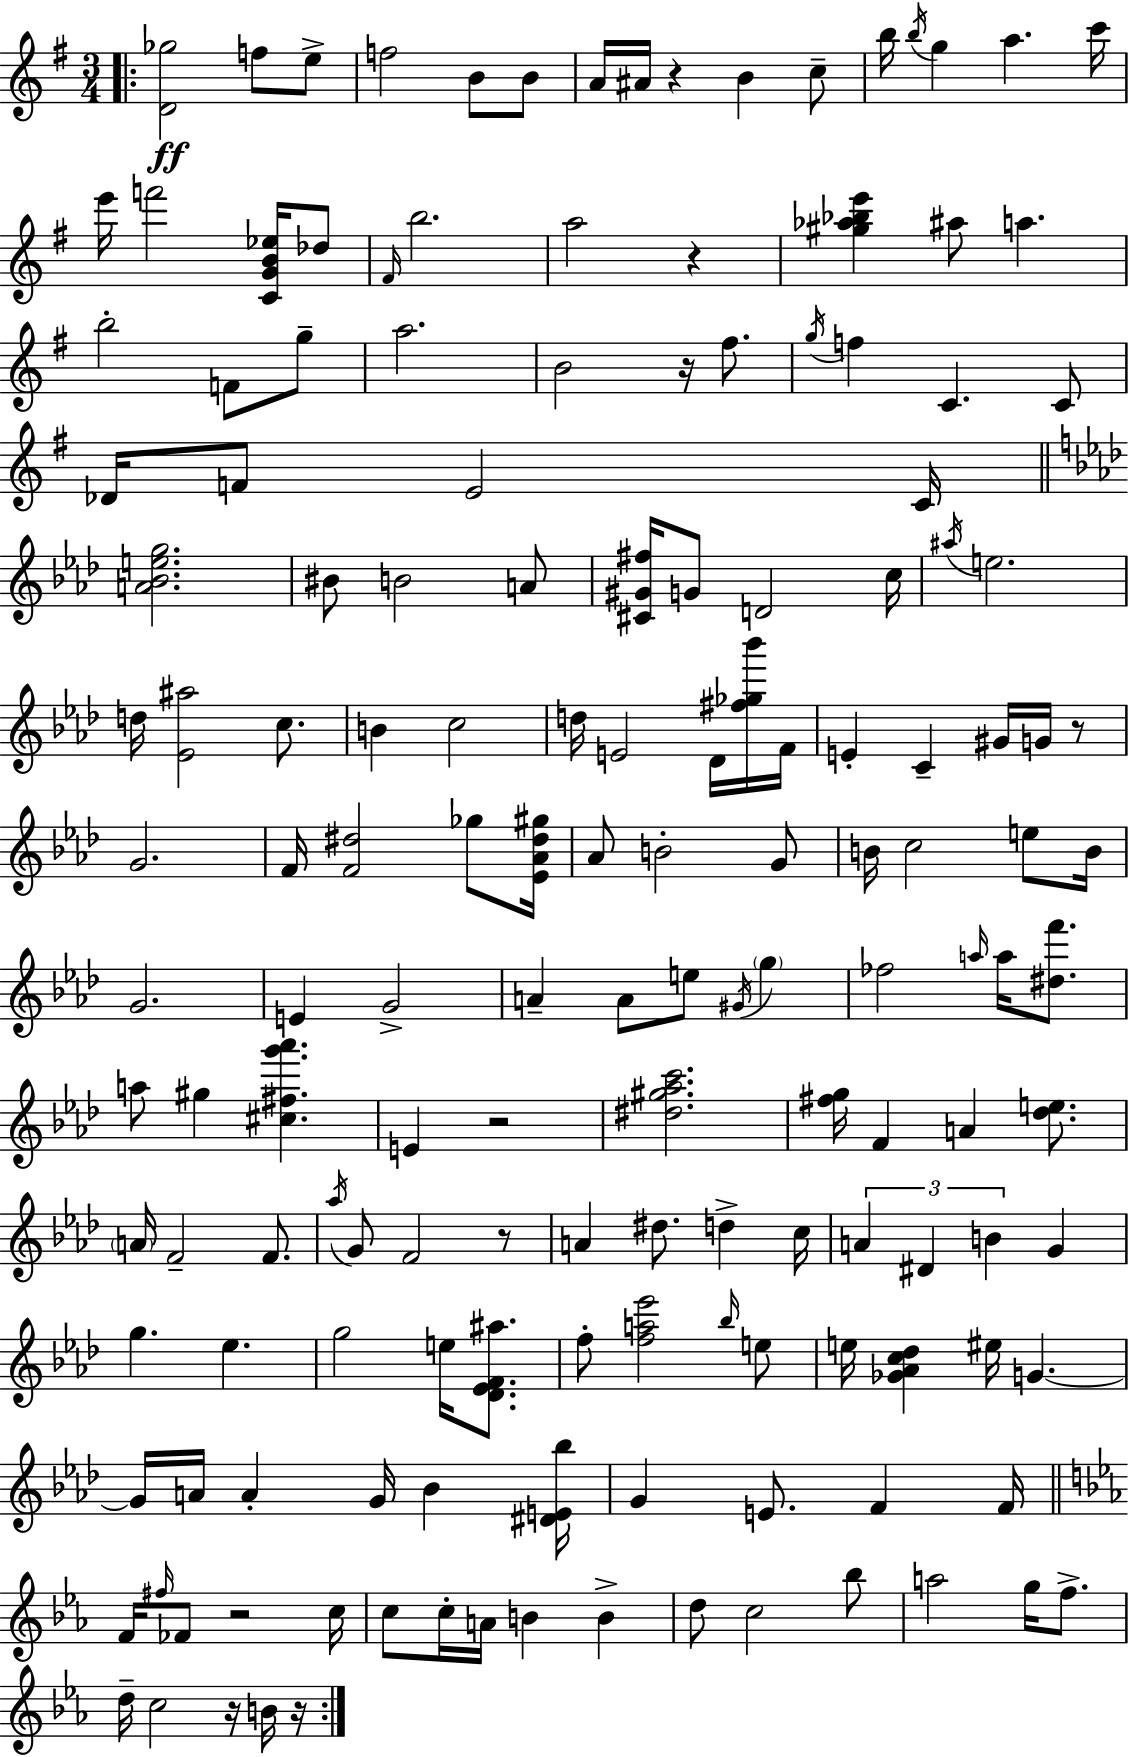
{
  \clef treble
  \numericTimeSignature
  \time 3/4
  \key e \minor
  \repeat volta 2 { \bar ".|:" <d' ges''>2\ff f''8 e''8-> | f''2 b'8 b'8 | a'16 ais'16 r4 b'4 c''8-- | b''16 \acciaccatura { b''16 } g''4 a''4. c'''16 | \break e'''16 f'''2 <c' g' b' ees''>16 des''8 | \grace { fis'16 } b''2. | a''2 r4 | <gis'' aes'' bes'' e'''>4 ais''8 a''4. | \break b''2-. f'8 g''8-- | a''2. | b'2 r16 fis''8. | \acciaccatura { g''16 } f''4 c'4. c'8 | \break des'16 f'8 e'2 c'16 | \bar "||" \break \key aes \major <a' bes' e'' g''>2. | bis'8 b'2 a'8 | <cis' gis' fis''>16 g'8 d'2 c''16 | \acciaccatura { ais''16 } e''2. | \break d''16 <ees' ais''>2 c''8. | b'4 c''2 | d''16 e'2 des'16 <fis'' ges'' bes'''>16 f'16 | e'4-. c'4-- gis'16 g'16 r8 | \break g'2. | f'16 <f' dis''>2 ges''8 <ees' aes' dis'' gis''>16 | aes'8 b'2-. g'8 | b'16 c''2 e''8 b'16 | \break g'2. | e'4 g'2-> | a'4-- a'8 e''8 \acciaccatura { gis'16 } \parenthesize g''4 | fes''2 \grace { a''16 } a''16 <dis'' f'''>8. | \break a''8 gis''4 <cis'' fis'' g''' aes'''>4. | e'4 r2 | <dis'' gis'' aes'' c'''>2. | <fis'' g''>16 f'4 a'4 <des'' e''>8. | \break \parenthesize a'16 f'2-- f'8. | \acciaccatura { aes''16 } g'8 f'2 r8 | a'4 dis''8. d''4-> c''16 | \tuplet 3/2 { a'4 dis'4 b'4 } g'4 | \break g''4. ees''4. | g''2 e''16 <des' ees' f' ais''>8. | f''8-. <f'' a'' ees'''>2 \grace { bes''16 } e''8 | e''16 <ges' aes' c'' des''>4 eis''16 g'4.~ | \break g'16 a'16 a'4-. g'16 bes'4 <dis' e' bes''>16 | g'4 e'8. f'4 f'16 | \bar "||" \break \key ees \major f'16 \grace { fis''16 } fes'8 r2 c''16 | c''8 c''16-. a'16 b'4 b'4-> | d''8 c''2 bes''8 | a''2 g''16 f''8.-> | \break d''16-- c''2 r16 b'16 r16 | }
}